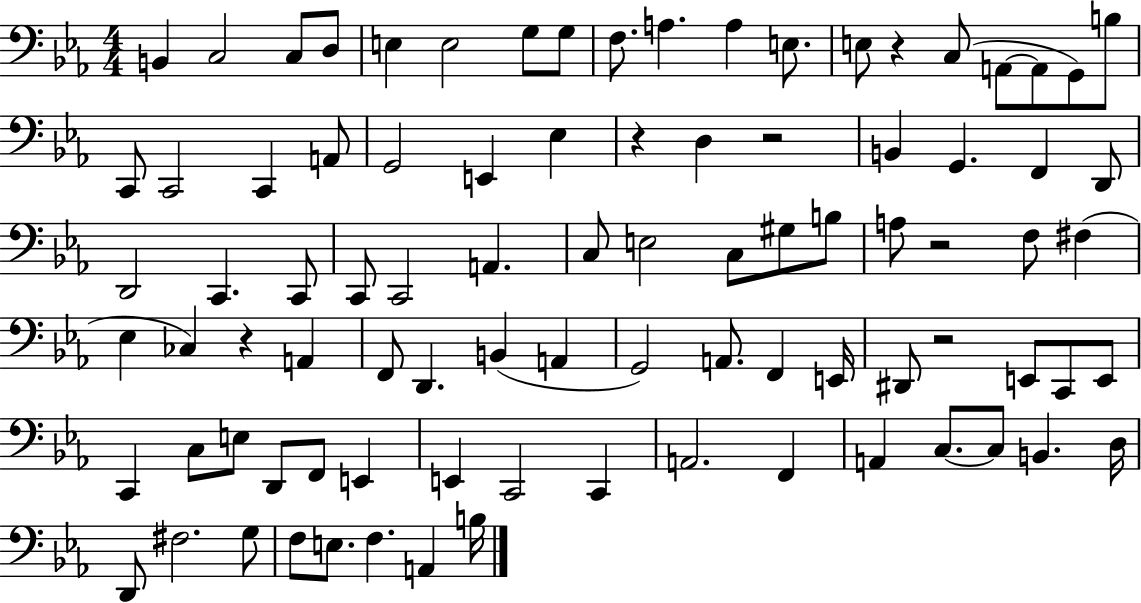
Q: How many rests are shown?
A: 6